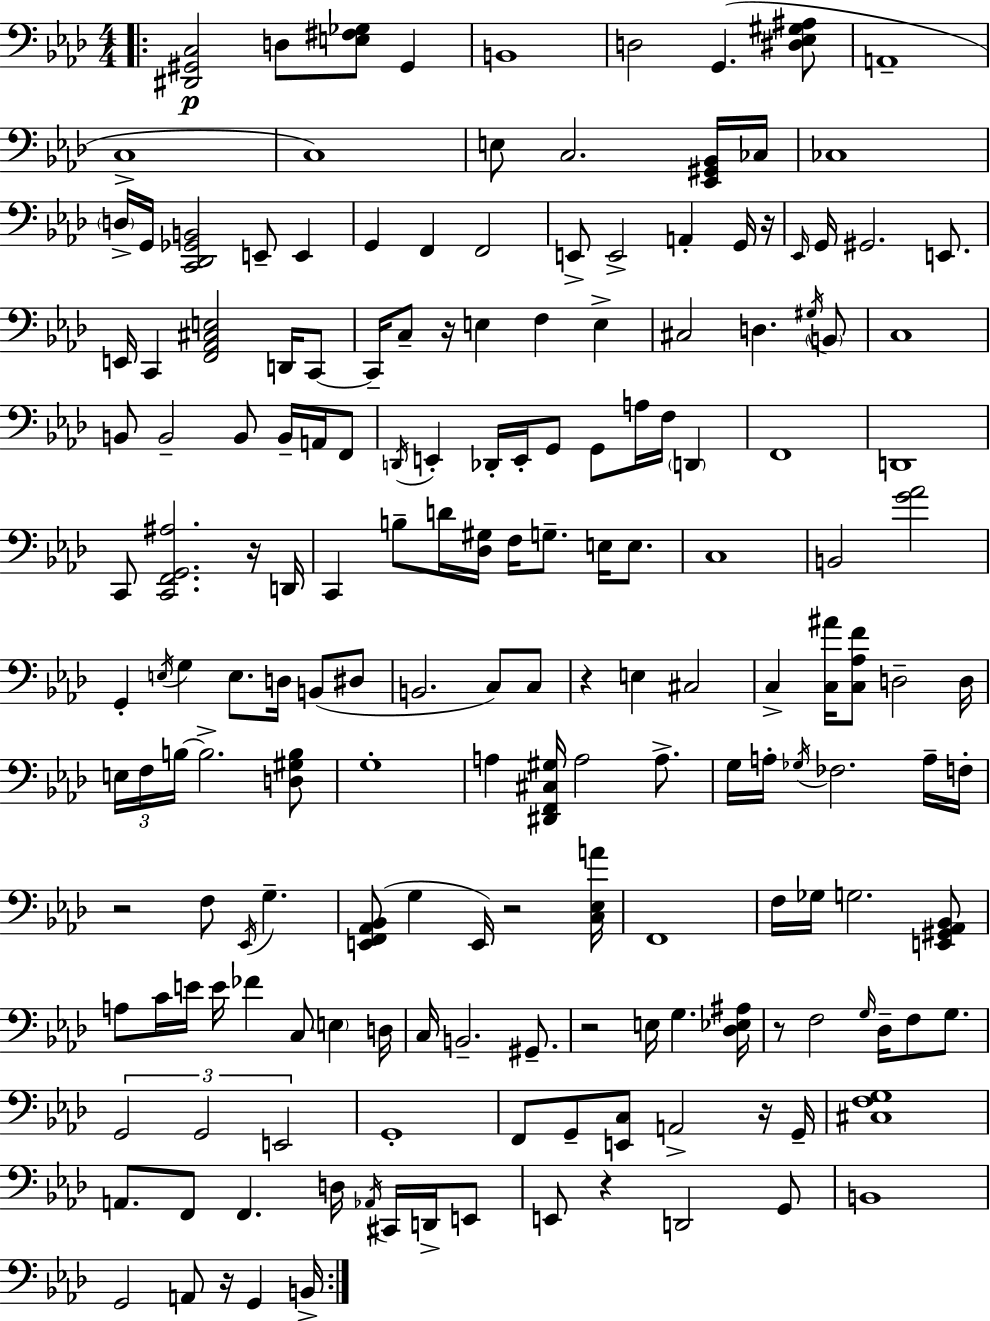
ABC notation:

X:1
T:
M:4/4
L:1/8
K:Fm clef=bass
|: !p![^D,,^G,,C,]4 =D, [=E,^F,_G,] ^G,,2 | =B,,8 | =D,4 (G,,3 [^D,E,^G,^A,] | !tenuto!=A,,8 |
!accent!C,8 | C,8) | =E, C,6 [_E,,^G,,B,,]/2 _C,/2 | _C,8 |
!accent!=D,/2 G,,/2 [C,,_D,,_G,,=B,,]4 !tenuto!=E,, =E,,2 | G,,2 F,,2 F,,4 | !accent!=E,, !accent!=E,,4 .=A,,2 G,,/2 z/2 | {E,,/2} G,,/2 ^G,,6 =E,,3/2 |
=E,,/2 C,,2 [F,,A,,^C,=E,]4 =D,,/2 =C,,- | !tenuto!C,,/2 !tenuto!C, z/2 =E,2 F,2 !accent!=E,2 | ^C,4 =D,3 {/^G,/2} =B,, | C,8 |
=B,, !tenuto!=B,,4 =B,, !tenuto!=B,,/2 =A,,/2 F,, | {/=D,,/2} .=E,,2 ._D,,/2 .=E,,/2 G,, G,, =A,/2 F,/2 =D,,2 | F,,8 | =D,,8 |
C,, [C,,F,,G,,^A,]6 z/2 =D,,/2 | C,,2 !tenuto!=B, =D/2 [_D,^G,]/2 F,/2 !tenuto!=G,3/2 =E,/2 =E,3/2 | C,8 | =B,,4 [GA]4 |
.G,,2 {/=E,/2} G,2 =E,3/2 =D,/2 (=B,, ^D, | =B,,6 C,) C, | z2 =E,2 ^C,4 | !accent!C,2 [C,^A]/2 [C,_A,F] !tenuto!=D,4 =D,/2 |
(3=E,/2 F,/2 =B,/2- !accent!=B,6 [=D,^G,=B,] | .G,8 | =A,2 [^D,,F,,^C,^G,]/2 =A,4 !accent!=A,3/2 | G,/2 .=A,/2 {/_G,/2} _F,6 !tenuto!=A,/2 .=F,/2 |
z4 F, {/E,,/2} !tenuto!G,3 | ([=E,,F,,A,,B,,] G,2 =E,,/2) z4 [C,_E,=A]/2 | F,,8 | F,/2 _G,/2 =G,6 [=E,,^G,,A,,B,,] |
=A, C/2 =E/2 =E/2 _F2 C, =E,2 =D,/2 | C,/2 !tenuto!=B,,6 !tenuto!^G,,3/2 | z4 =E,/2 G,3 [D,_E,^A,]/2 | z F,4 {G,/2} !tenuto!D,/2 F, G,3/2 |
(3G,,4 G,,4 =E,,4 | .G,,8 | F,, !tenuto!G,, [=E,,C,] !accent!=A,,4 z/2 !tenuto!G,,/2 | [^C,F,G,]8 |
=A,,3/2 F,, F,,3 =D,/2 {/_A,,/2} ^C,,/2 !accent!=D,,/2 =E,, | =E,, z2 =D,,4 G,, | =B,,8 | G,,4 =A,, z/2 G,,2 !accent!=B,,/2 :|